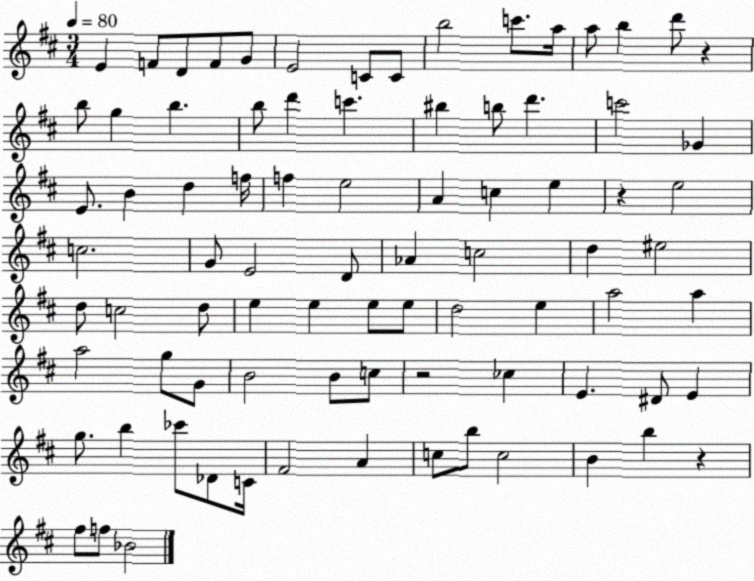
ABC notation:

X:1
T:
M:3/4
L:1/8
Q:1/4=80
K:D
E2 =F D =F G | E4 =C =C | b4 =c'3/2 a/2 | a b2 d' z2 |
b g2 b3 | b d'2 =c'3 | ^b2 =b d'3 | =c'4 _G2 |
E3/2 B2 d2 =f/2 | =f2 e4 | A2 =c2 e2 | z2 e4 |
=c6 | G E4 D | _A2 =c4 | d2 ^e4 |
d =c4 d | e2 e2 e e | d4 e2 | a4 a2 |
a4 g G | B4 B =c | z4 _c2 | E3 ^D E2 |
g3/2 b2 _c' _D =C/2 | F4 A2 | =c b =c4 | B2 b2 z2 |
f =f _B4 |]